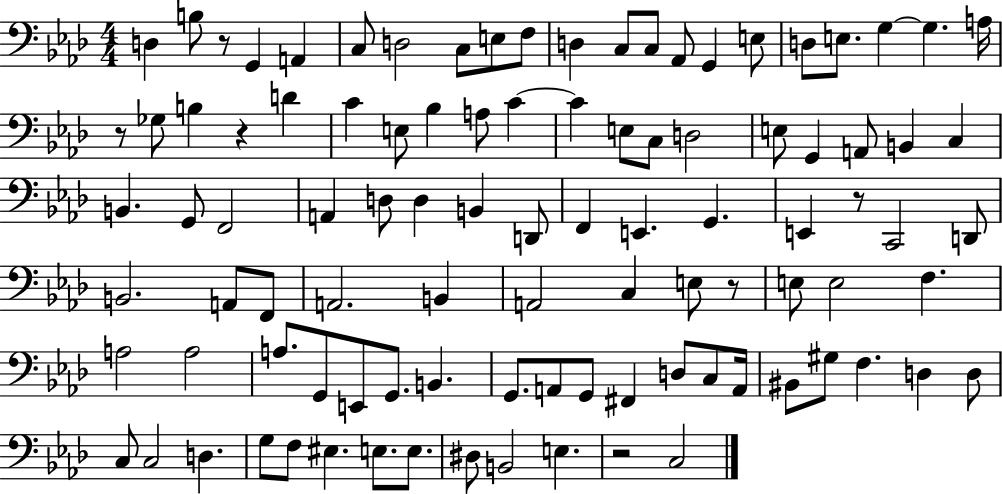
{
  \clef bass
  \numericTimeSignature
  \time 4/4
  \key aes \major
  d4 b8 r8 g,4 a,4 | c8 d2 c8 e8 f8 | d4 c8 c8 aes,8 g,4 e8 | d8 e8. g4~ g4. a16 | \break r8 ges8 b4 r4 d'4 | c'4 e8 bes4 a8 c'4~ | c'4 e8 c8 d2 | e8 g,4 a,8 b,4 c4 | \break b,4. g,8 f,2 | a,4 d8 d4 b,4 d,8 | f,4 e,4. g,4. | e,4 r8 c,2 d,8 | \break b,2. a,8 f,8 | a,2. b,4 | a,2 c4 e8 r8 | e8 e2 f4. | \break a2 a2 | a8. g,8 e,8 g,8. b,4. | g,8. a,8 g,8 fis,4 d8 c8 a,16 | bis,8 gis8 f4. d4 d8 | \break c8 c2 d4. | g8 f8 eis4. e8. e8. | dis8 b,2 e4. | r2 c2 | \break \bar "|."
}